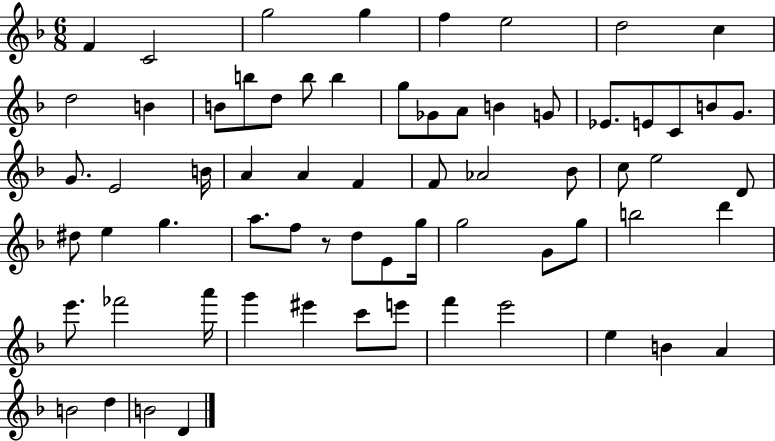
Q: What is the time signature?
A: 6/8